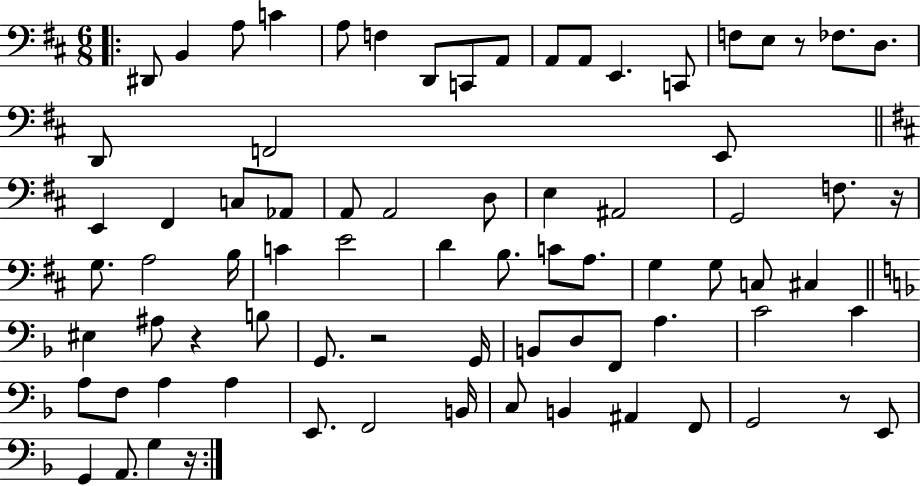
X:1
T:
M:6/8
L:1/8
K:D clef=bass
|: ^D,, B,,2 A, =C2 | A, =F,2 D,, =C,, A,, | A,, A,, E,,3 =C,, | =F, E, z _F,3/2 D,3/2 |
D,, =F,,4 E,, ||
K:D clef=bass
E,,2 F,,2 =C, _A,, | A,, A,,4 D, | E,2 ^A,,4 | G,,4 =F,3/2 z/2 |
G,3/2 A,4 B,/2 | =C2 E4 | D2 B,3/2 =C A,3/2 | G,2 G, =C, ^C,2 ||
K:Dm clef=bass
^E,2 ^A, z2 =B, | G,,3/2 z4 G,,/2 | =B,, D, F,, A,3 | C4 C2 |
A, F, A,2 A,2 | E,,3/2 F,,4 =B,,/2 | C, =B,,2 ^A,,2 F,, | G,,4 z E,, |
G,,2 A,,3/2 G,2 z/2 :|